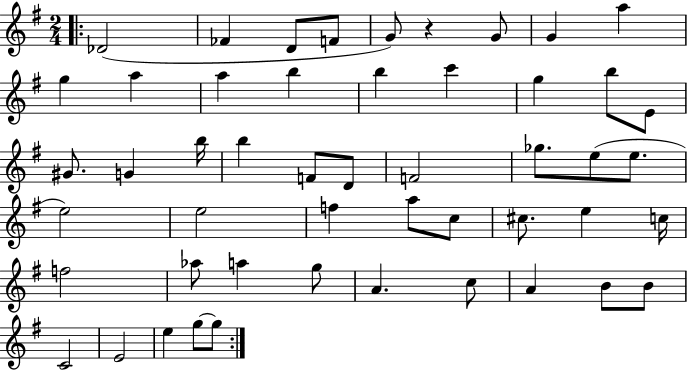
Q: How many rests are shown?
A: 1